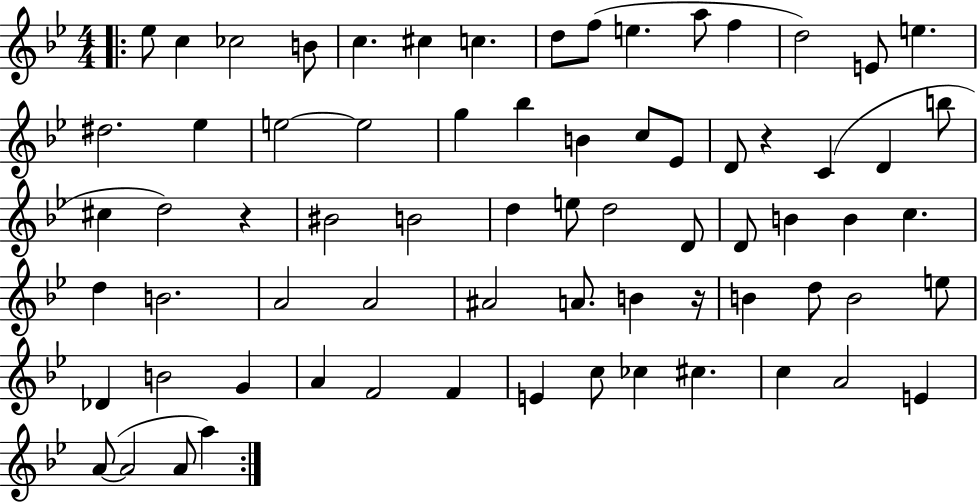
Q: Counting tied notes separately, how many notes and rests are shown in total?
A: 71